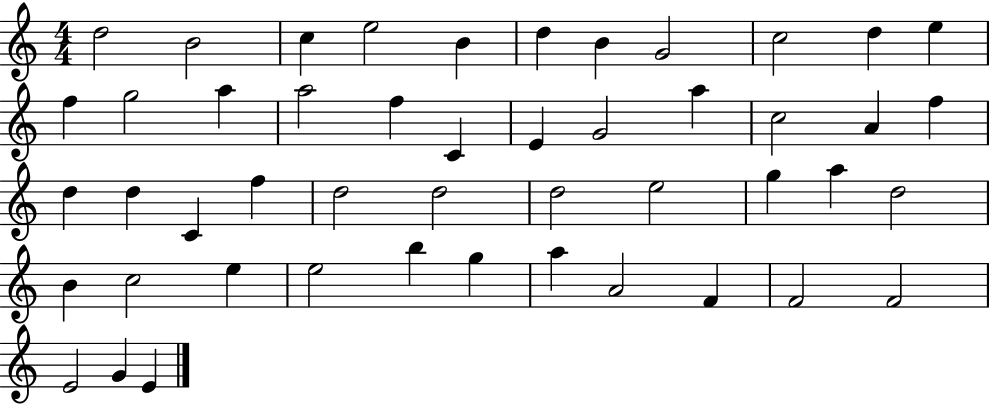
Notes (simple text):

D5/h B4/h C5/q E5/h B4/q D5/q B4/q G4/h C5/h D5/q E5/q F5/q G5/h A5/q A5/h F5/q C4/q E4/q G4/h A5/q C5/h A4/q F5/q D5/q D5/q C4/q F5/q D5/h D5/h D5/h E5/h G5/q A5/q D5/h B4/q C5/h E5/q E5/h B5/q G5/q A5/q A4/h F4/q F4/h F4/h E4/h G4/q E4/q